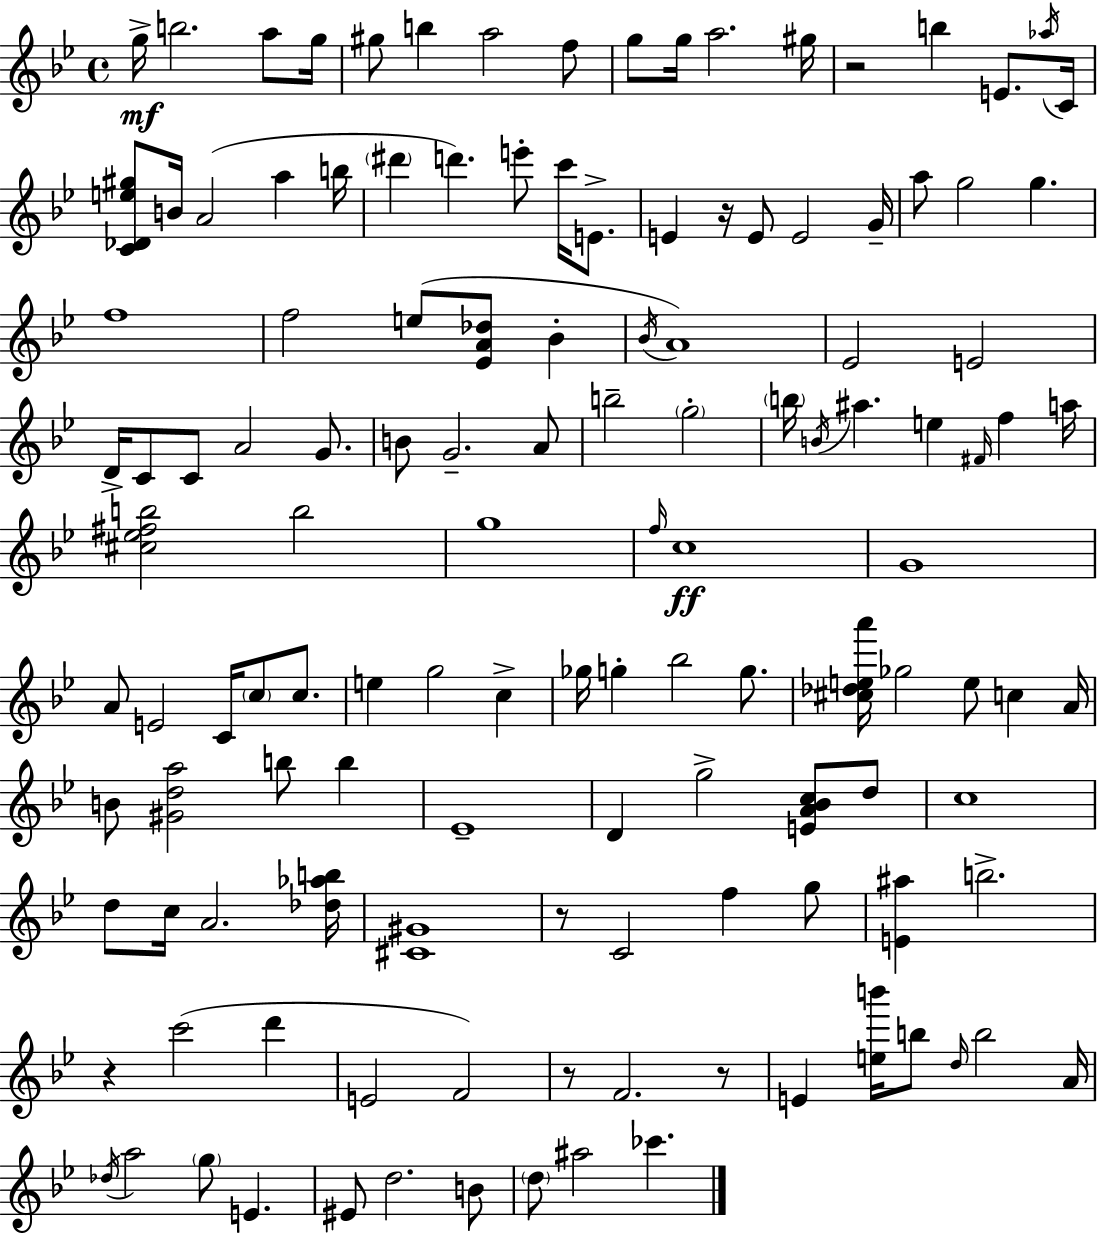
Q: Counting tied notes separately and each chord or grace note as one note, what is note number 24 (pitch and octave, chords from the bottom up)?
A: E6